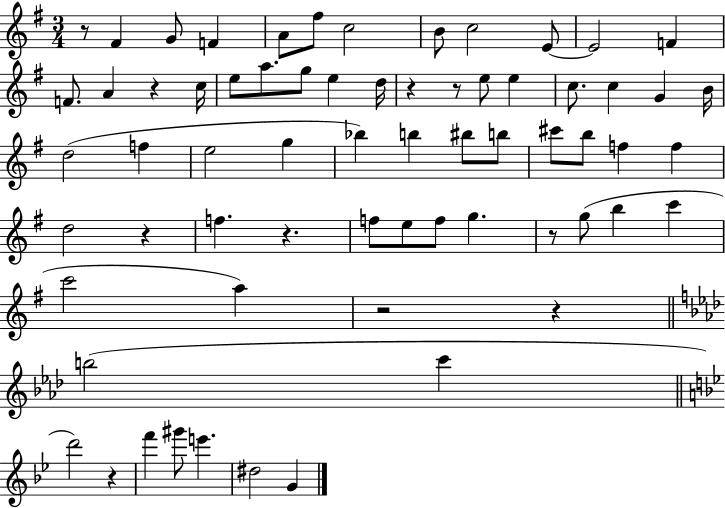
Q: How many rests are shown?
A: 10